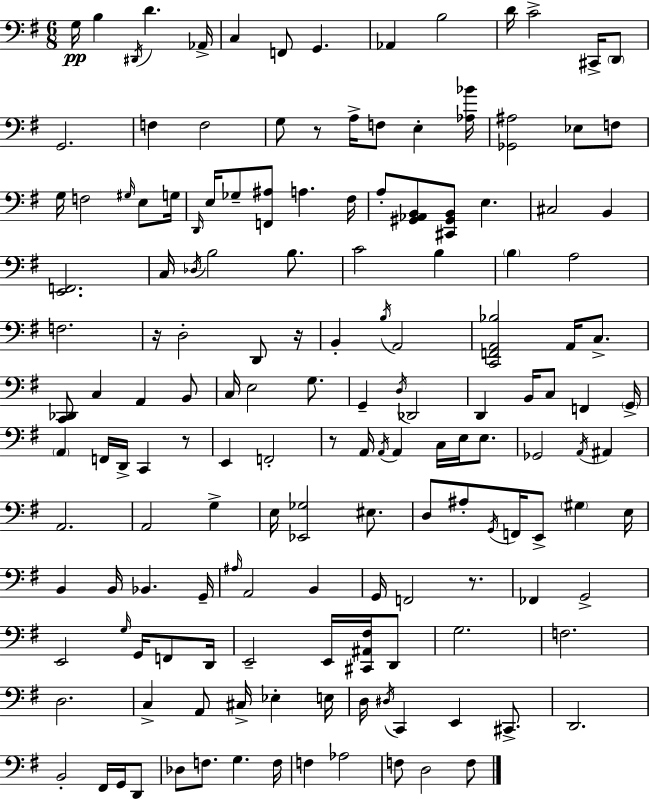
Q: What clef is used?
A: bass